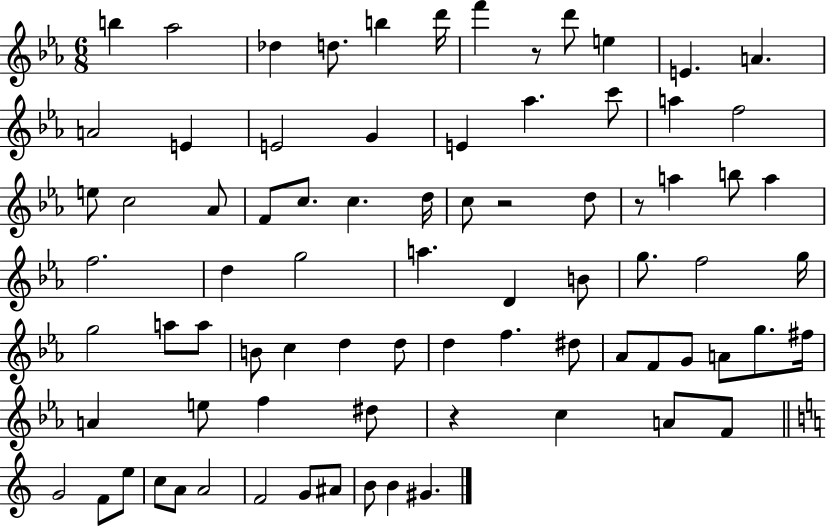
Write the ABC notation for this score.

X:1
T:
M:6/8
L:1/8
K:Eb
=b2 a4 | _d2 =d3/2 =b2 =d'/2 | f'2 z d' =e2 | =E3 =A3 |
=A4 =E2 | =E4 G2 | =E2 a3 c' | =a2 f4 |
=e c4 A | F c3/2 c3 d/2 | c z4 d | z =a2 =b =a2 |
f6 | d2 g4 | =a3 D2 =B | g3/2 f4 g/2 |
g4 =a =a | =B c2 d2 d | d2 f3 ^d | A F G =A g3/2 ^f/2 |
=A2 =e f2 ^d | z2 c2 =A F ||
K:C
G4 F e | c A A4 | F4 G ^A | B B2 ^G3 |]